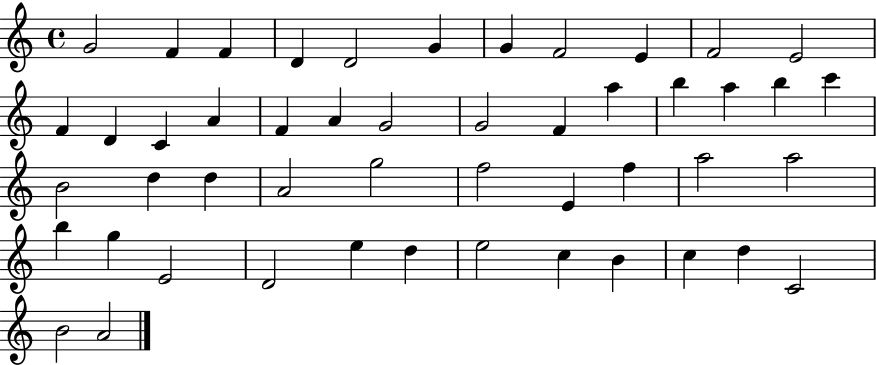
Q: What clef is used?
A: treble